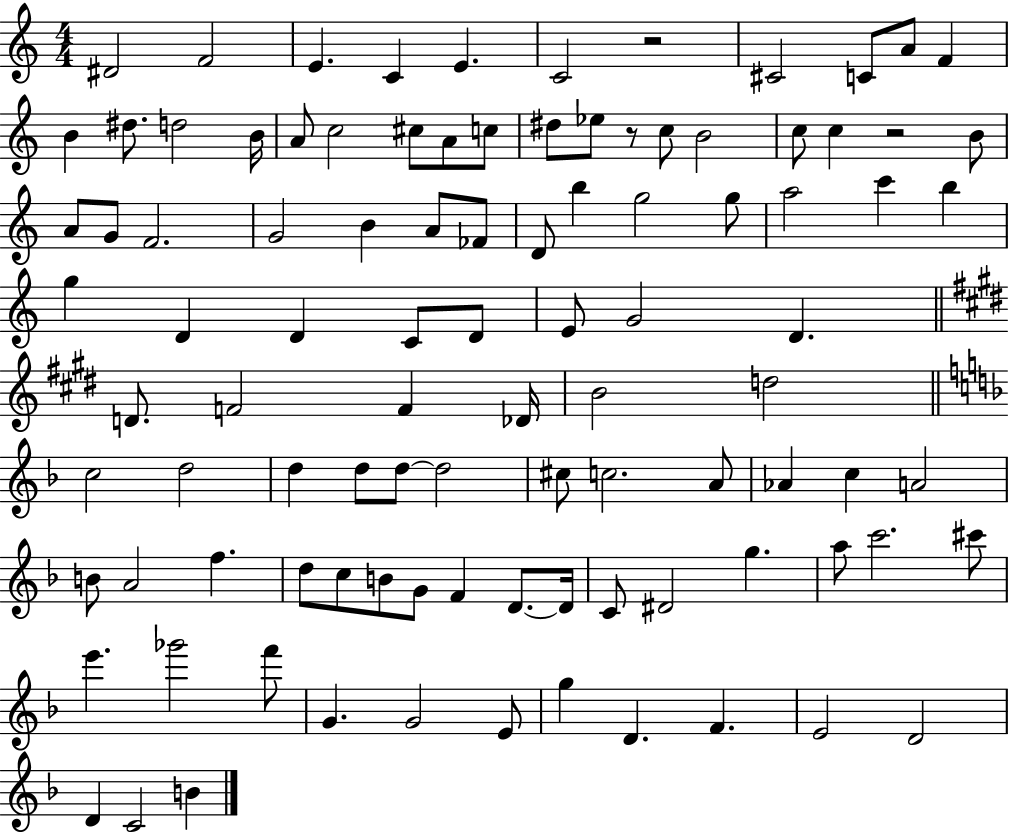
D#4/h F4/h E4/q. C4/q E4/q. C4/h R/h C#4/h C4/e A4/e F4/q B4/q D#5/e. D5/h B4/s A4/e C5/h C#5/e A4/e C5/e D#5/e Eb5/e R/e C5/e B4/h C5/e C5/q R/h B4/e A4/e G4/e F4/h. G4/h B4/q A4/e Fb4/e D4/e B5/q G5/h G5/e A5/h C6/q B5/q G5/q D4/q D4/q C4/e D4/e E4/e G4/h D4/q. D4/e. F4/h F4/q Db4/s B4/h D5/h C5/h D5/h D5/q D5/e D5/e D5/h C#5/e C5/h. A4/e Ab4/q C5/q A4/h B4/e A4/h F5/q. D5/e C5/e B4/e G4/e F4/q D4/e. D4/s C4/e D#4/h G5/q. A5/e C6/h. C#6/e E6/q. Gb6/h F6/e G4/q. G4/h E4/e G5/q D4/q. F4/q. E4/h D4/h D4/q C4/h B4/q